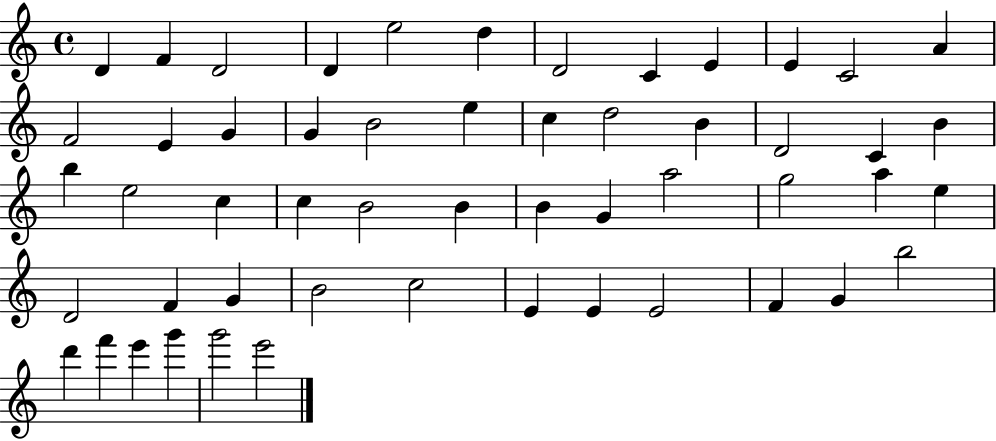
X:1
T:
M:C
L:1/8
K:C
D2 F2 D4 | D2 e4 d2 | D4 C2 E2 | E2 C4 A2 |
F4 E2 G2 | G2 B4 e2 | c2 d4 B2 | D4 C2 B2 |
b2 e4 c2 | c2 B4 B2 | B2 G2 a4 | g4 a2 e2 |
D4 F2 G2 | B4 c4 | E2 E2 E4 | F2 G2 b4 |
d'2 f'2 e'2 g'2 | g'4 e'4 |]